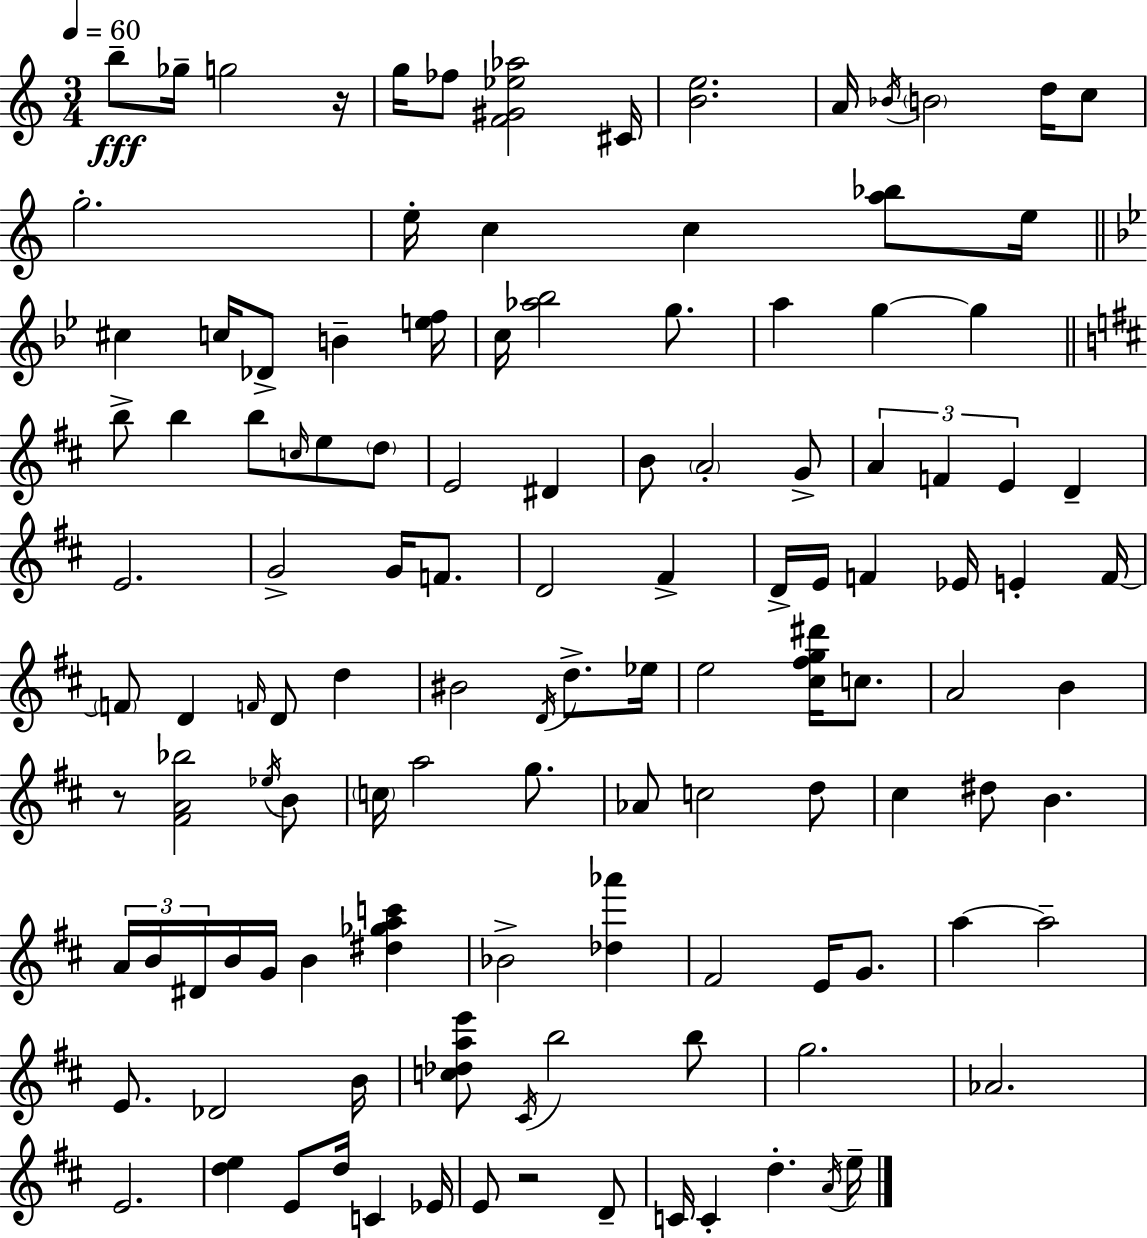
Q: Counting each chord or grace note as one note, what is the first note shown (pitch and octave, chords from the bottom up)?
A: B5